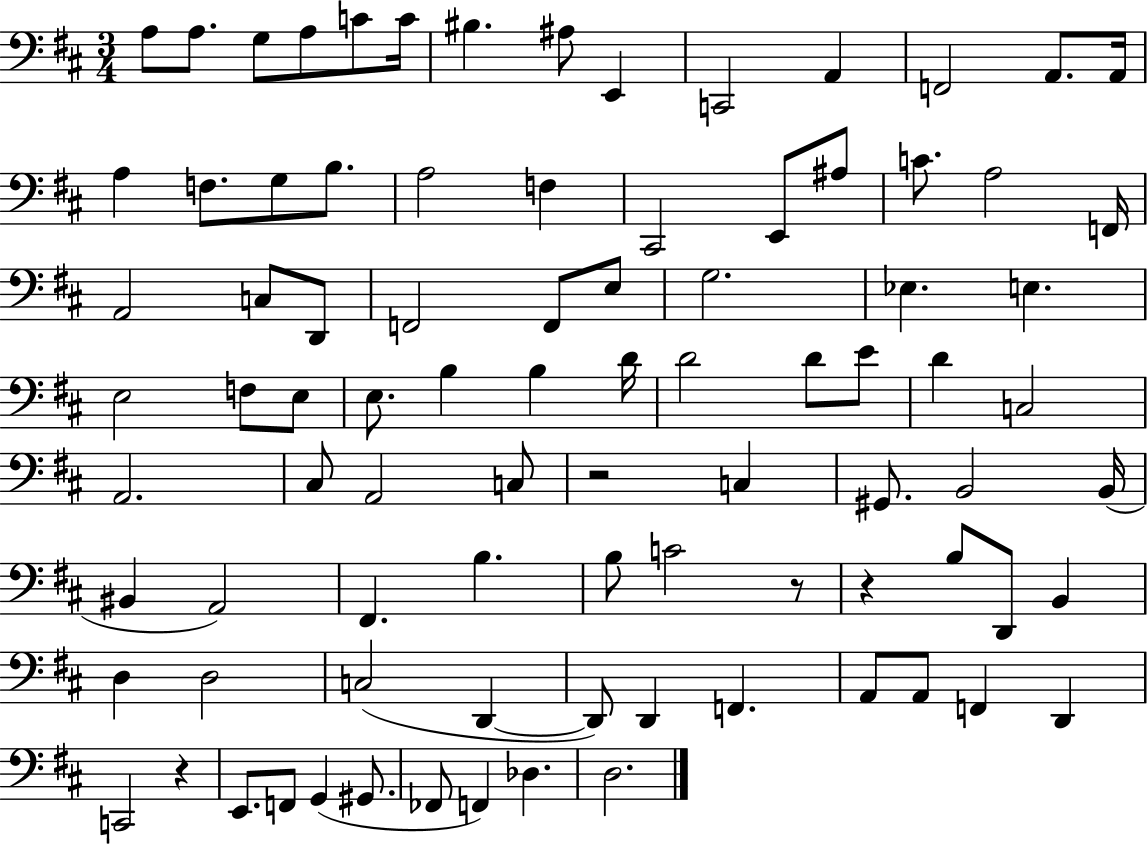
{
  \clef bass
  \numericTimeSignature
  \time 3/4
  \key d \major
  a8 a8. g8 a8 c'8 c'16 | bis4. ais8 e,4 | c,2 a,4 | f,2 a,8. a,16 | \break a4 f8. g8 b8. | a2 f4 | cis,2 e,8 ais8 | c'8. a2 f,16 | \break a,2 c8 d,8 | f,2 f,8 e8 | g2. | ees4. e4. | \break e2 f8 e8 | e8. b4 b4 d'16 | d'2 d'8 e'8 | d'4 c2 | \break a,2. | cis8 a,2 c8 | r2 c4 | gis,8. b,2 b,16( | \break bis,4 a,2) | fis,4. b4. | b8 c'2 r8 | r4 b8 d,8 b,4 | \break d4 d2 | c2( d,4~ | d,8) d,4 f,4. | a,8 a,8 f,4 d,4 | \break c,2 r4 | e,8. f,8 g,4( gis,8. | fes,8 f,4) des4. | d2. | \break \bar "|."
}